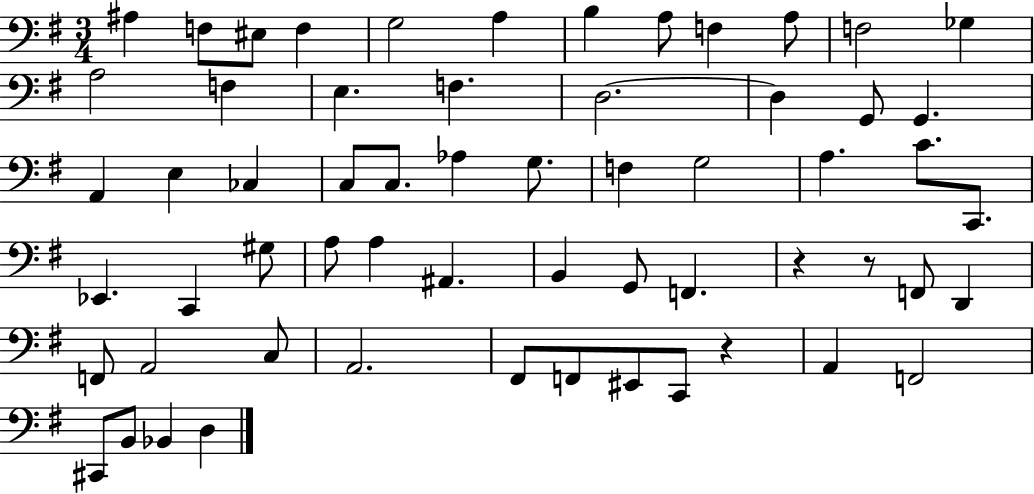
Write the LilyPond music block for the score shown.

{
  \clef bass
  \numericTimeSignature
  \time 3/4
  \key g \major
  ais4 f8 eis8 f4 | g2 a4 | b4 a8 f4 a8 | f2 ges4 | \break a2 f4 | e4. f4. | d2.~ | d4 g,8 g,4. | \break a,4 e4 ces4 | c8 c8. aes4 g8. | f4 g2 | a4. c'8. c,8. | \break ees,4. c,4 gis8 | a8 a4 ais,4. | b,4 g,8 f,4. | r4 r8 f,8 d,4 | \break f,8 a,2 c8 | a,2. | fis,8 f,8 eis,8 c,8 r4 | a,4 f,2 | \break cis,8 b,8 bes,4 d4 | \bar "|."
}